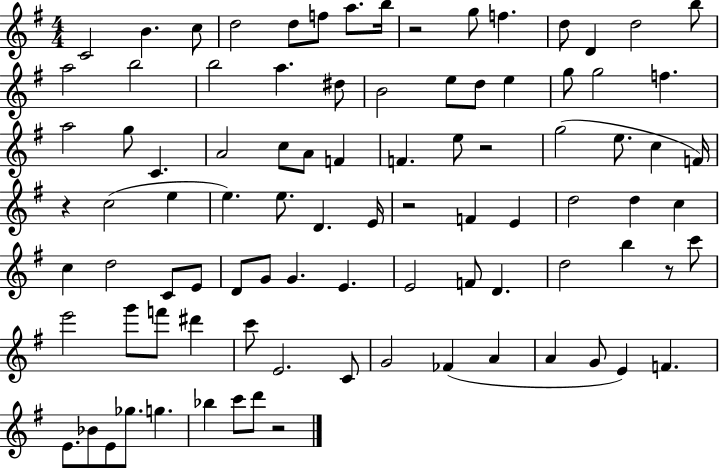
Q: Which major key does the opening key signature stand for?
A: G major